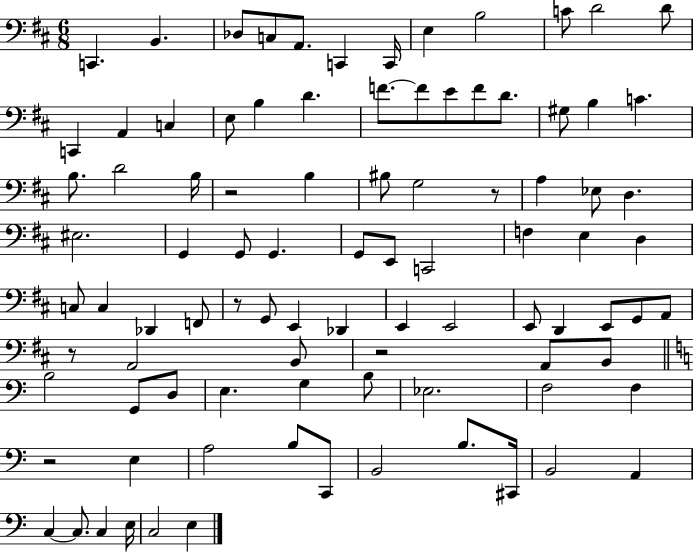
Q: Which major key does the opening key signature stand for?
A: D major